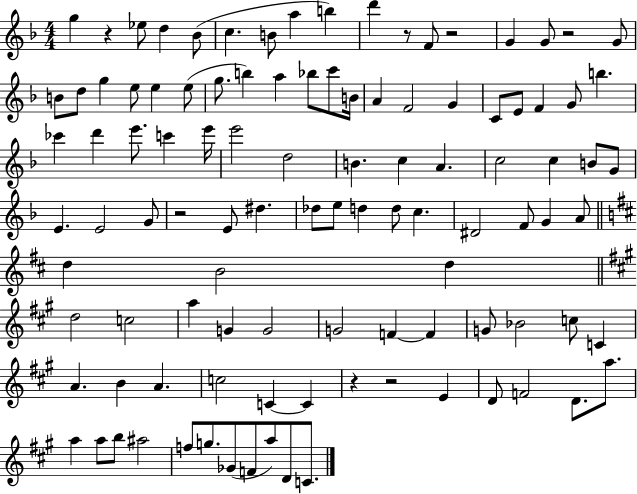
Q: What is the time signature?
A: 4/4